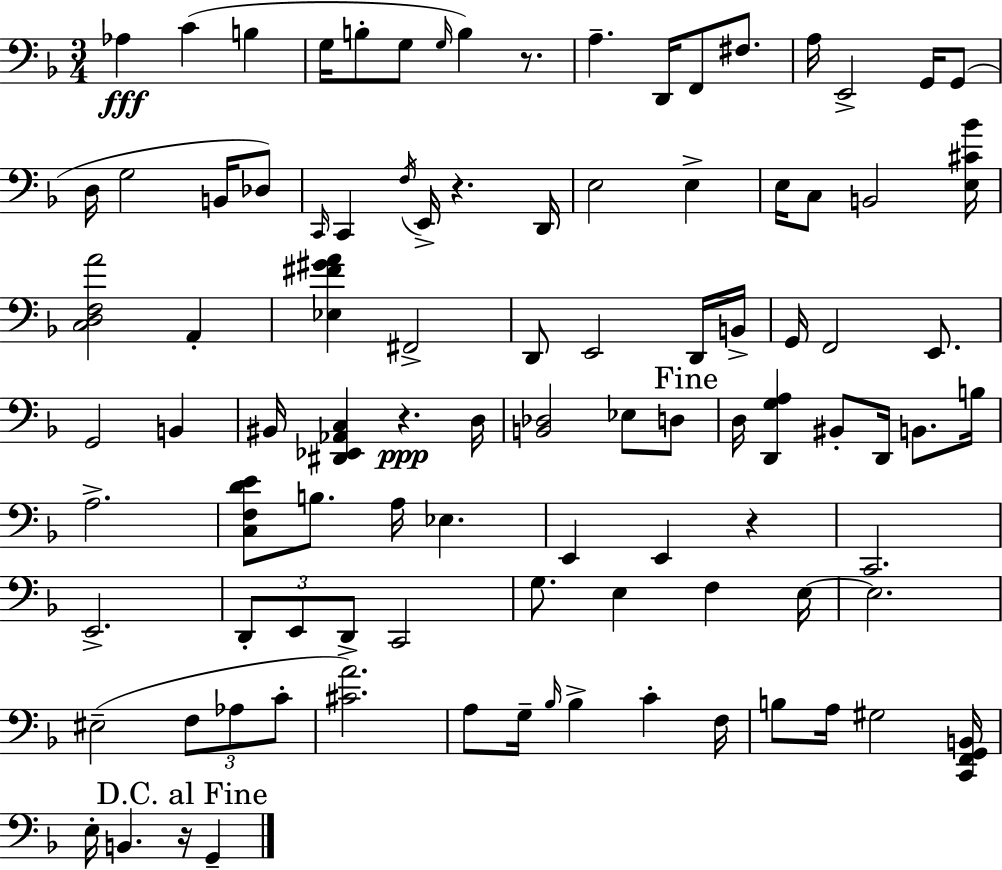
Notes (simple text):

Ab3/q C4/q B3/q G3/s B3/e G3/e {G3/s} B3/q R/e. A3/q. D2/s F2/e F#3/e. A3/s E2/h G2/s G2/e D3/s G3/h B2/s Db3/e {C2/s} C2/q {F3/s} E2/s R/q. D2/s E3/h E3/q E3/s C3/e B2/h [E3,C#4,Bb4]/s [C3,D3,F3,A4]/h A2/q [Eb3,F#4,G#4,A4]/q F#2/h D2/e E2/h D2/s B2/s G2/s F2/h E2/e. G2/h B2/q B#2/s [D#2,Eb2,Ab2,C3]/q R/q. D3/s [B2,Db3]/h Eb3/e D3/e D3/s [D2,G3,A3]/q B#2/e D2/s B2/e. B3/s A3/h. [C3,F3,D4,E4]/e B3/e. A3/s Eb3/q. E2/q E2/q R/q C2/h. E2/h. 3(D2/e E2/e D2/e) C2/h G3/e. E3/q F3/q E3/s E3/h. E#3/h 3(F3/e Ab3/e C4/e) [C#4,A4]/h. A3/e G3/s {Bb3/s} Bb3/q C4/q F3/s B3/e A3/s G#3/h [C2,F2,G2,B2]/s E3/s B2/q. R/s G2/q